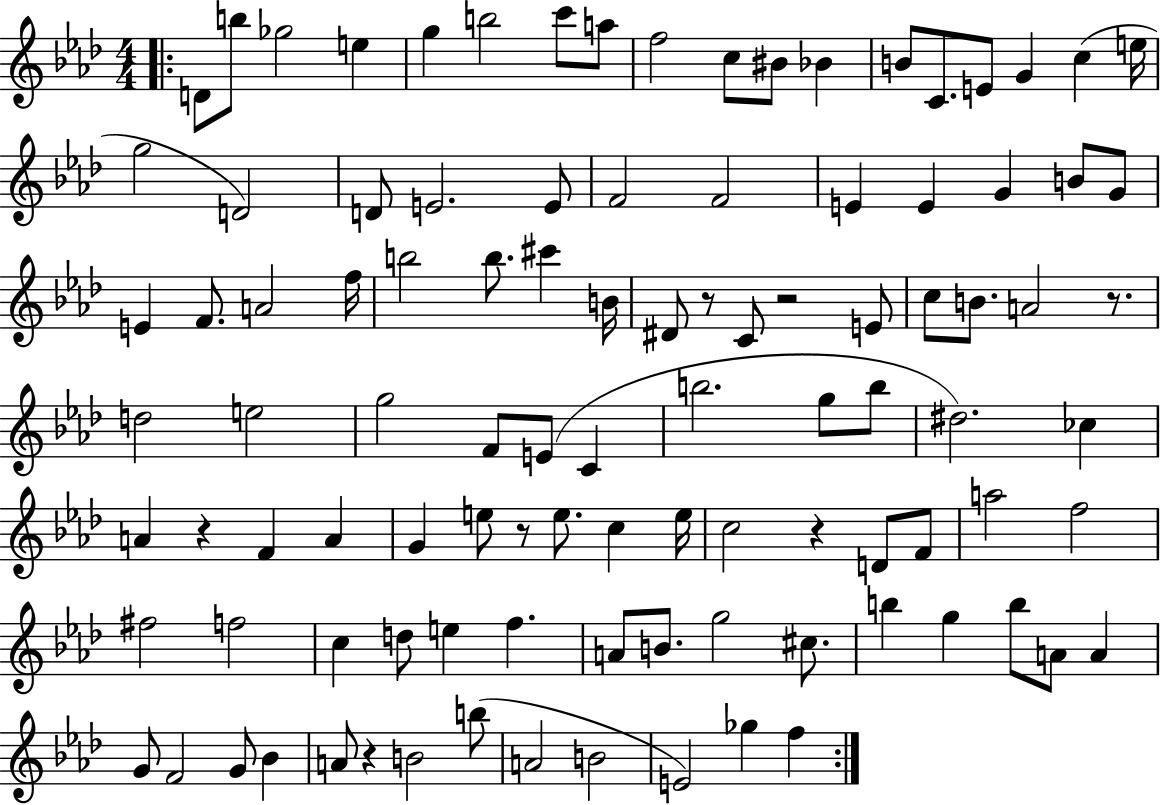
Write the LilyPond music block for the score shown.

{
  \clef treble
  \numericTimeSignature
  \time 4/4
  \key aes \major
  \repeat volta 2 { \bar ".|:" d'8 b''8 ges''2 e''4 | g''4 b''2 c'''8 a''8 | f''2 c''8 bis'8 bes'4 | b'8 c'8. e'8 g'4 c''4( e''16 | \break g''2 d'2) | d'8 e'2. e'8 | f'2 f'2 | e'4 e'4 g'4 b'8 g'8 | \break e'4 f'8. a'2 f''16 | b''2 b''8. cis'''4 b'16 | dis'8 r8 c'8 r2 e'8 | c''8 b'8. a'2 r8. | \break d''2 e''2 | g''2 f'8 e'8( c'4 | b''2. g''8 b''8 | dis''2.) ces''4 | \break a'4 r4 f'4 a'4 | g'4 e''8 r8 e''8. c''4 e''16 | c''2 r4 d'8 f'8 | a''2 f''2 | \break fis''2 f''2 | c''4 d''8 e''4 f''4. | a'8 b'8. g''2 cis''8. | b''4 g''4 b''8 a'8 a'4 | \break g'8 f'2 g'8 bes'4 | a'8 r4 b'2 b''8( | a'2 b'2 | e'2) ges''4 f''4 | \break }
}